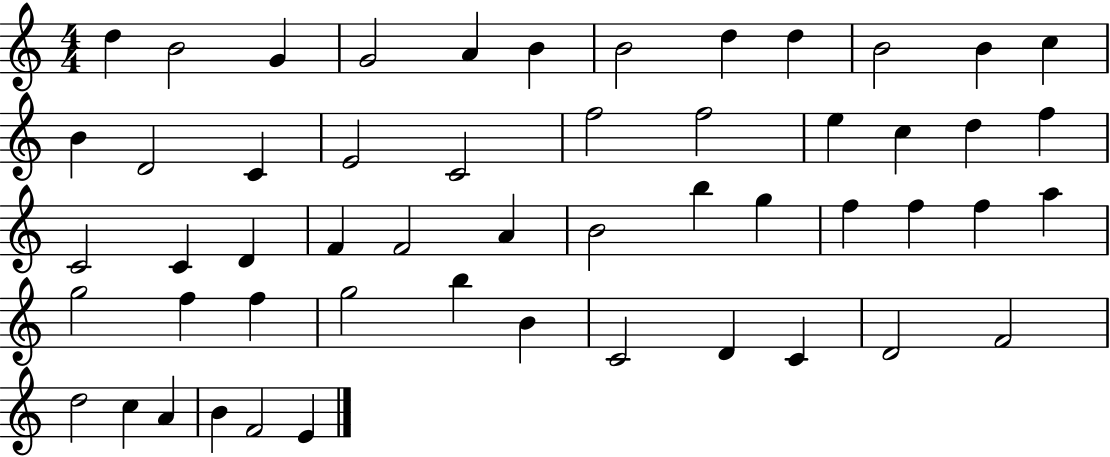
X:1
T:
M:4/4
L:1/8
K:C
d2 B4 G2 | G4 A2 B2 | B4 d2 d2 | B4 B2 c2 |
B2 D4 C2 | E4 C4 | f4 f4 | e2 c2 d2 f2 |
C4 C2 D2 | F2 F4 A2 | B4 b2 g2 | f2 f2 f2 a2 |
g4 f2 f2 | g4 b2 B2 | C4 D2 C2 | D4 F4 |
d4 c2 A2 | B2 F4 E2 |]